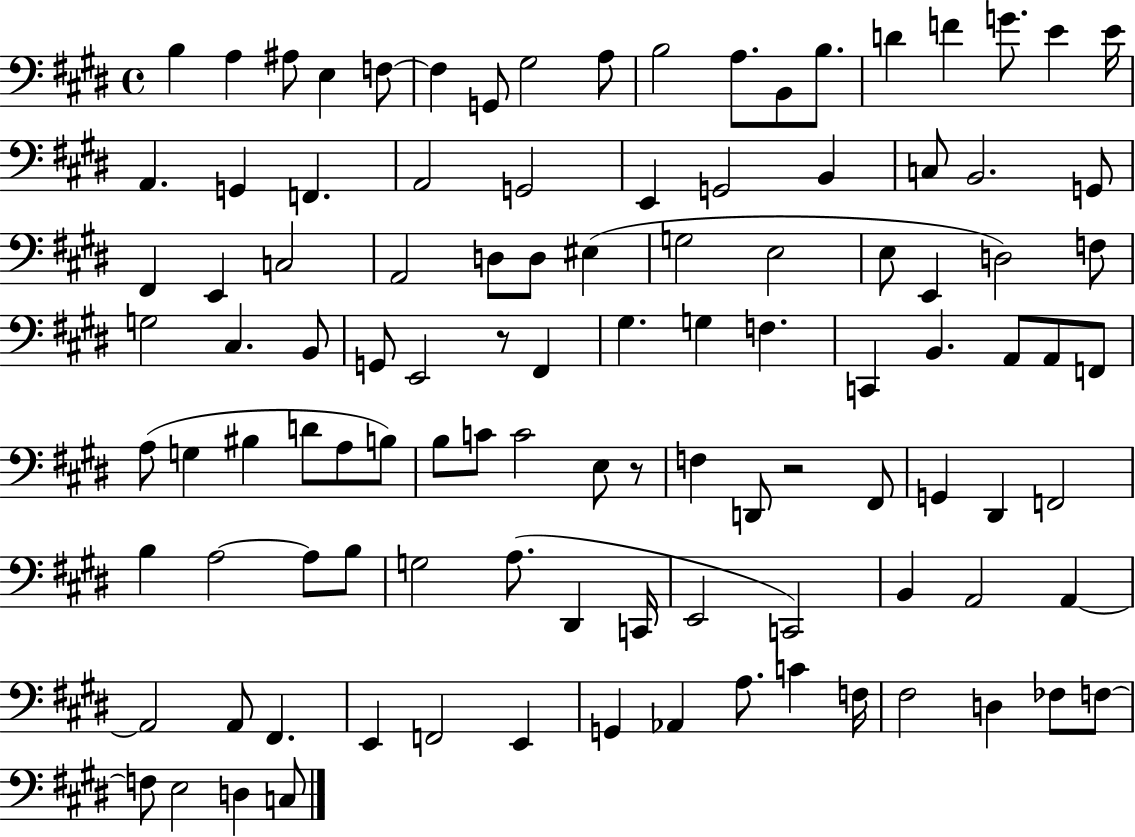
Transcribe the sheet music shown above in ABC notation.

X:1
T:
M:C
L:1/8
K:E clef=bass
B,2 A,2 ^A, E,2 =F,- | =F,2 =G,, ^G,4 A, | B,4 A,3/2 B,, B,3/2 | =D2 =F2 =G3/2 E2 E/2 |
A,,3 =G,,2 =F,,3 | A,,4 =G,,4 | E,,2 =G,,4 B,,2 | =C, B,,6 =G,, |
F,,2 E,,2 =C,4 | A,,4 =D, =D, (^E,2 | =G,4 E,4 | E, E,,2 =D,4) =F, |
=G,4 C,3 B,, | =G,, E,,4 z F,,2 | G,3 =G,2 =F,3 | =C,,2 B,,3 A,, A,, =F,, |
(A, =G,2 ^B,2 =D A, =B,) | B, =C =C4 E, z | =F,2 =D,, z4 ^F,, | =G,,2 D,,2 =F,,4 |
B,2 A,4- A, B, | =G,4 (A,3/2 D,,2 =C,,/2 | E,,4 =C,,4) | B,,2 A,,4 A,,2- |
A,,4 A,, F,,3 | E,,2 =F,,4 E,,2 | =G,,2 _A,,2 =A,3/2 =C2 =F,/2 | F,4 =D,2 _F, =F,- |
=F, E,4 =D,2 =C, |]